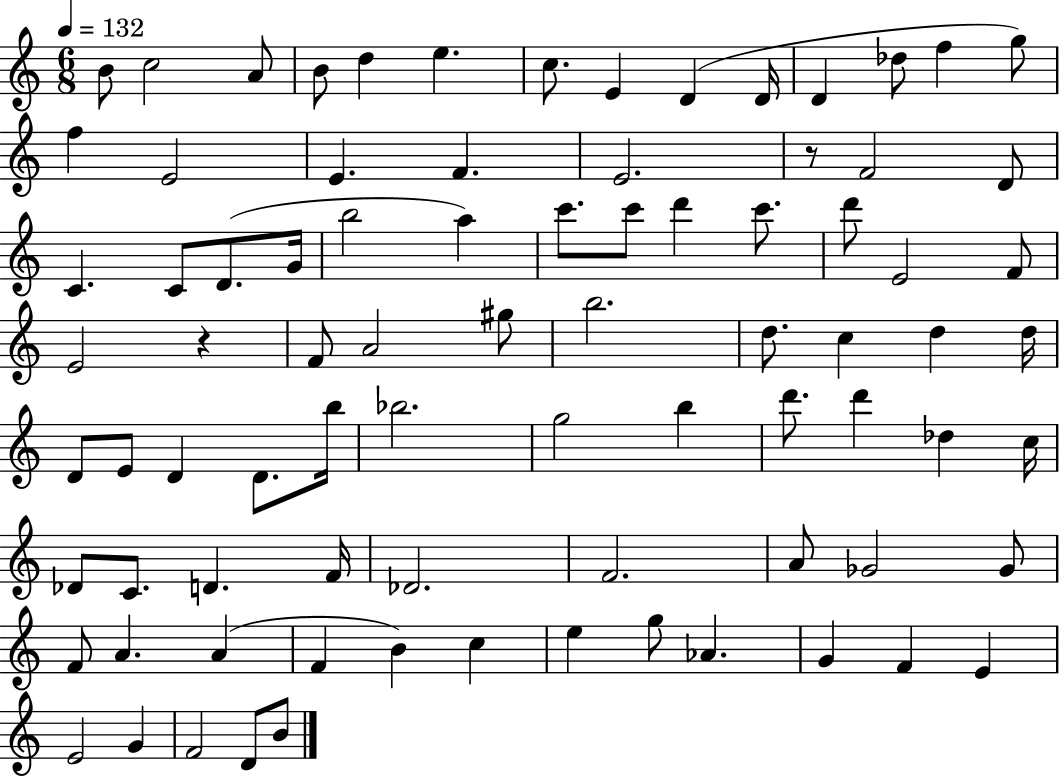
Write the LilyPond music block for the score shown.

{
  \clef treble
  \numericTimeSignature
  \time 6/8
  \key c \major
  \tempo 4 = 132
  b'8 c''2 a'8 | b'8 d''4 e''4. | c''8. e'4 d'4( d'16 | d'4 des''8 f''4 g''8) | \break f''4 e'2 | e'4. f'4. | e'2. | r8 f'2 d'8 | \break c'4. c'8 d'8.( g'16 | b''2 a''4) | c'''8. c'''8 d'''4 c'''8. | d'''8 e'2 f'8 | \break e'2 r4 | f'8 a'2 gis''8 | b''2. | d''8. c''4 d''4 d''16 | \break d'8 e'8 d'4 d'8. b''16 | bes''2. | g''2 b''4 | d'''8. d'''4 des''4 c''16 | \break des'8 c'8. d'4. f'16 | des'2. | f'2. | a'8 ges'2 ges'8 | \break f'8 a'4. a'4( | f'4 b'4) c''4 | e''4 g''8 aes'4. | g'4 f'4 e'4 | \break e'2 g'4 | f'2 d'8 b'8 | \bar "|."
}